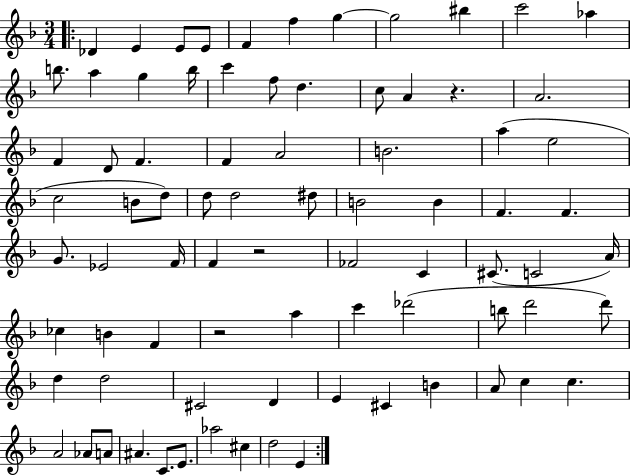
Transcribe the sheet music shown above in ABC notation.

X:1
T:
M:3/4
L:1/8
K:F
|: _D2 E2 E E | F2 f2 g2- | g4 ^b2 | c'4 _a2 |
=b3/2 a2 g2 =b/2 | c'2 f d3 | c A2 z3 | A6 |
F2 D F3 | F2 A4 | =B6 | (a2 e4 |
c4 =B d) | d d4 ^d | =B4 =B2 | F3 F3 |
G3/2 _E4 F/2 | F2 z4 | _F4 C2 | (^C3/2 =C4 A/2) |
_c2 =B2 F2 | z4 a2 | c'2 (_d'4 | =b d'4 d') |
d2 d4 | ^C4 D2 | E2 ^C2 =B2 | A c2 c3 |
A4 _A =A | ^A3 C3/2 E3/2 | _a4 ^c2 | d4 E2 :|